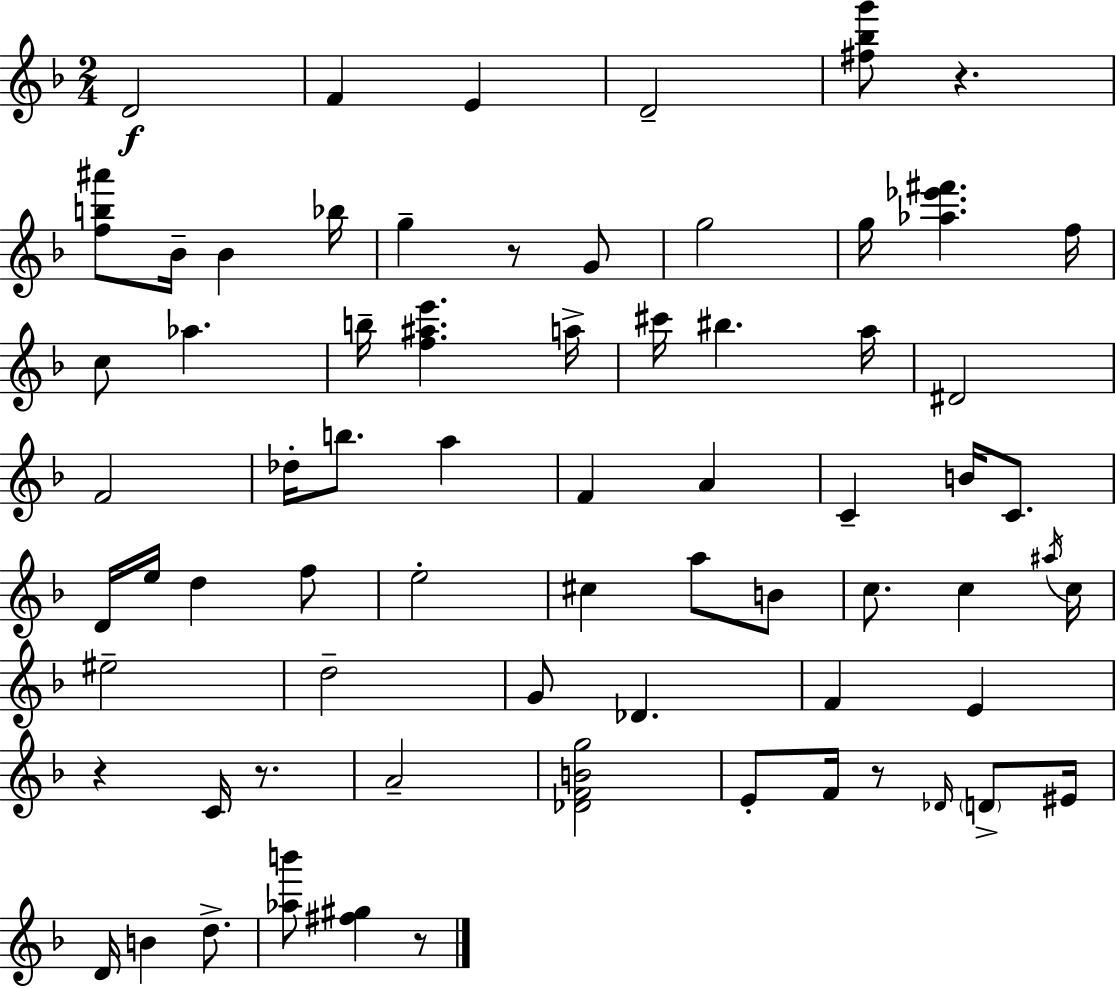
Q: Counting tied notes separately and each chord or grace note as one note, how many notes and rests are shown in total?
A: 70